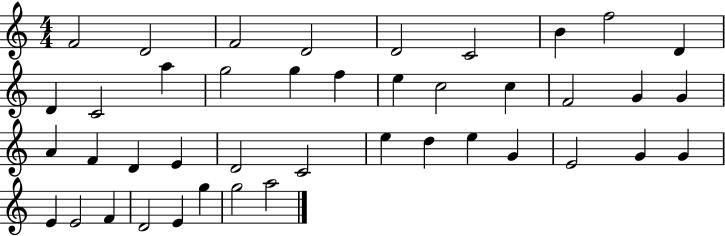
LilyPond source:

{
  \clef treble
  \numericTimeSignature
  \time 4/4
  \key c \major
  f'2 d'2 | f'2 d'2 | d'2 c'2 | b'4 f''2 d'4 | \break d'4 c'2 a''4 | g''2 g''4 f''4 | e''4 c''2 c''4 | f'2 g'4 g'4 | \break a'4 f'4 d'4 e'4 | d'2 c'2 | e''4 d''4 e''4 g'4 | e'2 g'4 g'4 | \break e'4 e'2 f'4 | d'2 e'4 g''4 | g''2 a''2 | \bar "|."
}